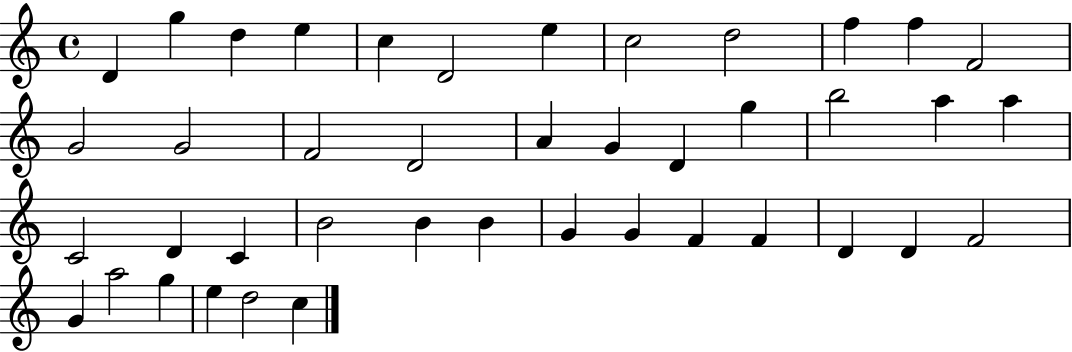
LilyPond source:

{
  \clef treble
  \time 4/4
  \defaultTimeSignature
  \key c \major
  d'4 g''4 d''4 e''4 | c''4 d'2 e''4 | c''2 d''2 | f''4 f''4 f'2 | \break g'2 g'2 | f'2 d'2 | a'4 g'4 d'4 g''4 | b''2 a''4 a''4 | \break c'2 d'4 c'4 | b'2 b'4 b'4 | g'4 g'4 f'4 f'4 | d'4 d'4 f'2 | \break g'4 a''2 g''4 | e''4 d''2 c''4 | \bar "|."
}